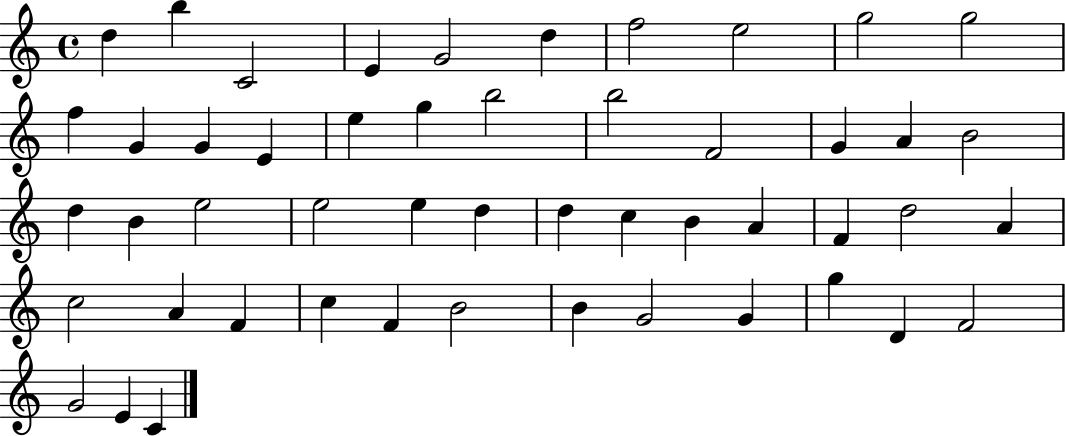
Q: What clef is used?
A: treble